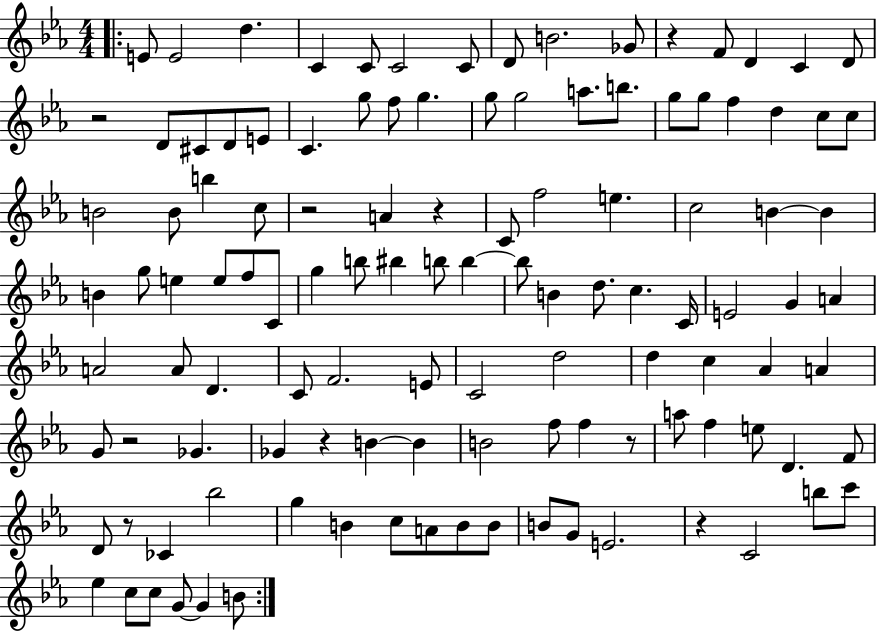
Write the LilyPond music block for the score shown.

{
  \clef treble
  \numericTimeSignature
  \time 4/4
  \key ees \major
  \repeat volta 2 { \bar ".|:" e'8 e'2 d''4. | c'4 c'8 c'2 c'8 | d'8 b'2. ges'8 | r4 f'8 d'4 c'4 d'8 | \break r2 d'8 cis'8 d'8 e'8 | c'4. g''8 f''8 g''4. | g''8 g''2 a''8. b''8. | g''8 g''8 f''4 d''4 c''8 c''8 | \break b'2 b'8 b''4 c''8 | r2 a'4 r4 | c'8 f''2 e''4. | c''2 b'4~ b'4 | \break b'4 g''8 e''4 e''8 f''8 c'8 | g''4 b''8 bis''4 b''8 b''4~ | b''8 b'4 d''8. c''4. c'16 | e'2 g'4 a'4 | \break a'2 a'8 d'4. | c'8 f'2. e'8 | c'2 d''2 | d''4 c''4 aes'4 a'4 | \break g'8 r2 ges'4. | ges'4 r4 b'4~ b'4 | b'2 f''8 f''4 r8 | a''8 f''4 e''8 d'4. f'8 | \break d'8 r8 ces'4 bes''2 | g''4 b'4 c''8 a'8 b'8 b'8 | b'8 g'8 e'2. | r4 c'2 b''8 c'''8 | \break ees''4 c''8 c''8 g'8~ g'4 b'8 | }
}